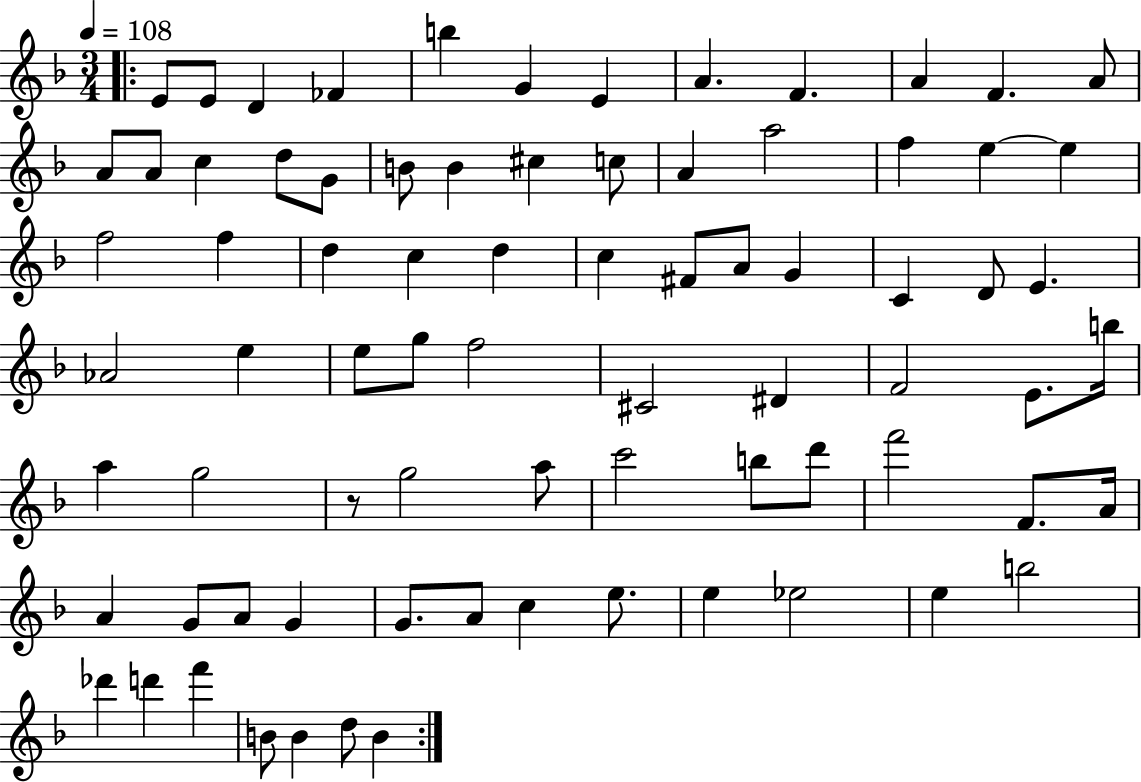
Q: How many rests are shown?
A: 1